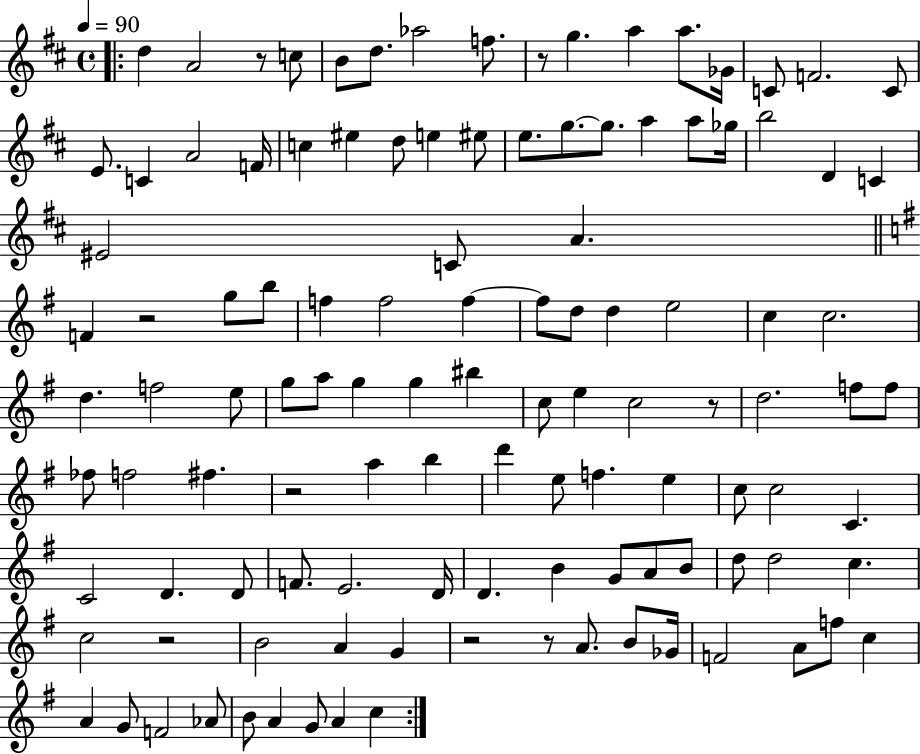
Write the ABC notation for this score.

X:1
T:
M:C
L:1/8
Q:1/4=90
K:D
|: d2 A4 z =c | B d3/2 _a4 =f3/2 | z g3 a2 a3/2 _G/2 | =C =F6 =C |
E3/2 =C2 A4 =F/2 | =c2 ^e2 d =e2 ^e | e3/2 g3/2- g3/2 a2 a _g/2 | b4 D2 =C2 |
^E4 =C A3 ||
K:G
=F2 z4 g b | =f2 =f4 =f2- | =f d d2 e4 | c2 c6 |
d3 =f4 e | g a g2 g2 ^b2 | c e2 c4 z | d6 =f =f |
_f =f4 ^f3 | z4 a2 b2 | d'2 e =f3 e2 | c c4 C3 |
C4 D3 D | =F3/2 E6 D/2 | D3 B2 G A B | d d4 c3 |
c4 z4 | B4 A2 G2 | z4 z A3/2 B _G/2 | =F4 A =f c2 |
A2 G =F4 _A | B A2 G A2 c2 :|